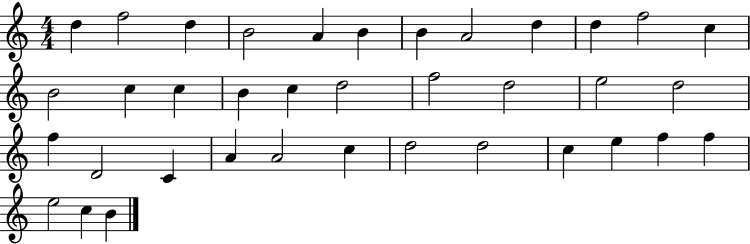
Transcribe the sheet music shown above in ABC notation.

X:1
T:
M:4/4
L:1/8
K:C
d2 f4 d2 | B4 A2 B2 | B2 A4 d2 | d2 f4 c2 |
B4 c2 c2 | B2 c2 d4 | f4 d4 | e4 d4 |
f2 D4 C2 | A2 A4 c2 | d4 d4 | c2 e2 f2 f2 |
e4 c2 B2 |]